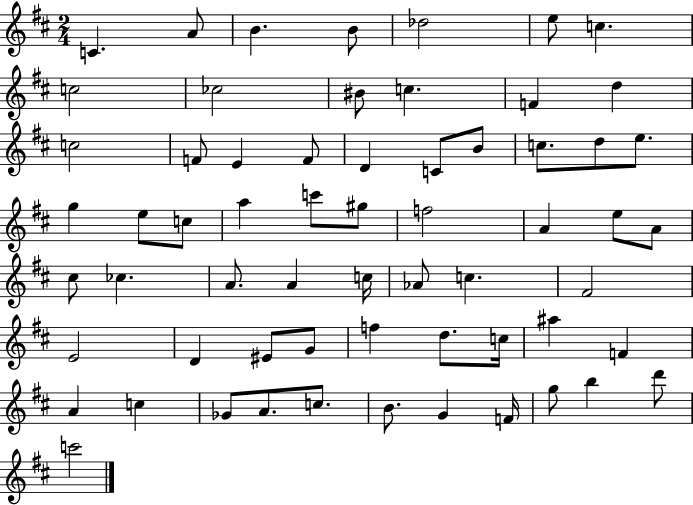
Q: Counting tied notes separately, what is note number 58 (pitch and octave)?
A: F4